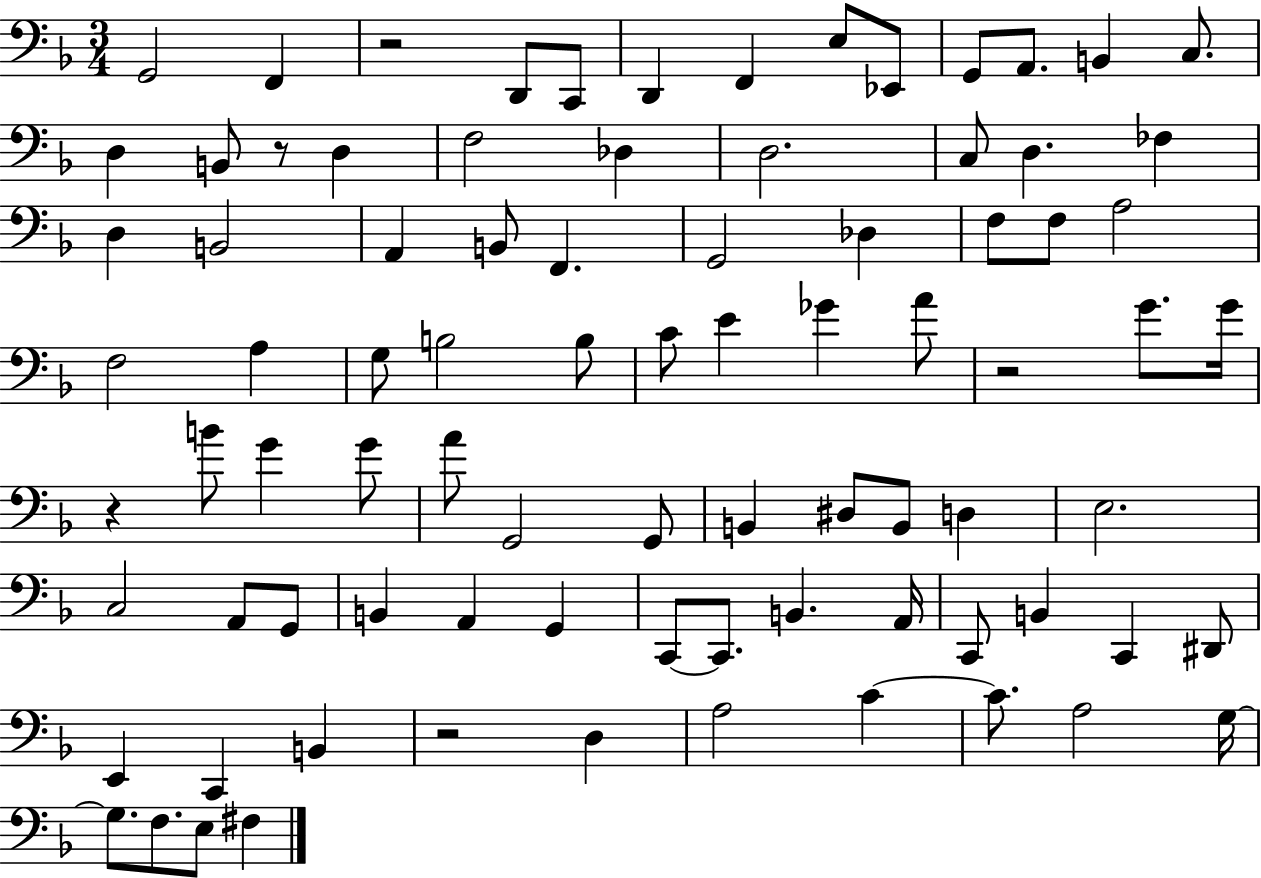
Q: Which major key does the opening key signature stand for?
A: F major